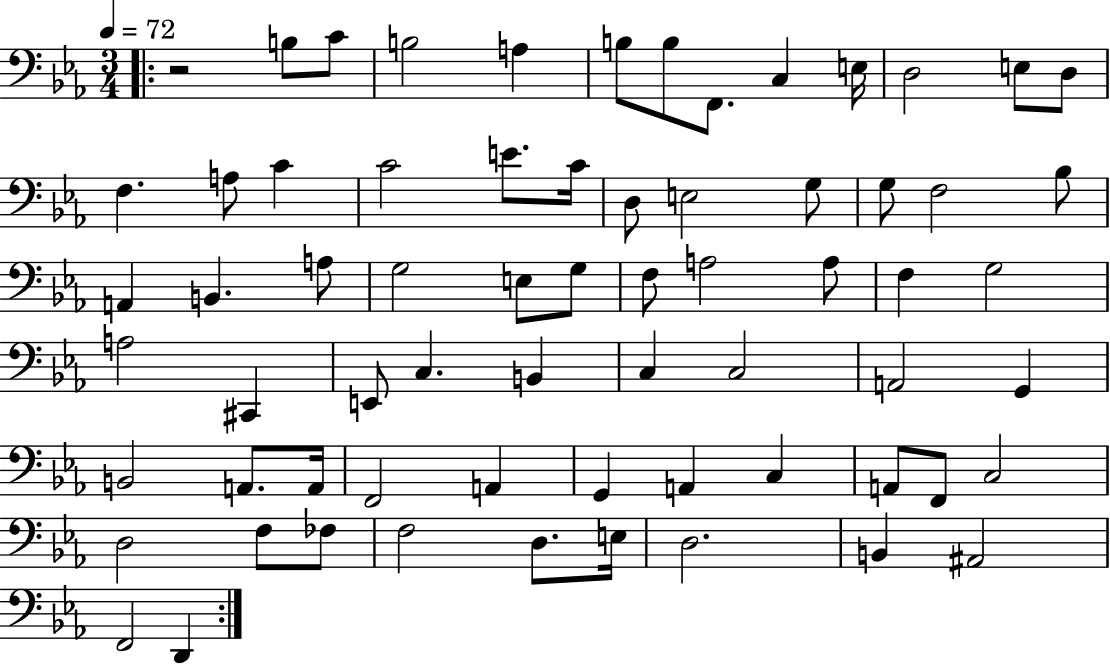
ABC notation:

X:1
T:
M:3/4
L:1/8
Q:1/4=72
K:Eb clef=bass
|: z4 =B, C | =B,4 =A,2 | =B, =B, F,,3/2 C,2 =E,/2 | D,4 =E, D, |
F,3 =A, C2 | C4 =E3/2 C/2 | D, =E,4 G, | G, F,4 B, |
=A,,2 =B,,3 =A, | G,4 =E, G, | F, =A,4 =A, | F,2 G,4 |
=A,4 ^C,,2 | =E,, C,3 =B,,2 | C,2 C,4 | =A,,4 G,,2 |
=B,,4 =A,,3/2 =A,,/2 | F,,4 =A,,2 | G,,2 =A,,2 C,2 | =A,, F,, C,4 |
D,4 F, _F, | F,4 D,3/2 =E,/2 | D,6 | =B,,2 ^A,,4 |
F,,4 D,,2 :|